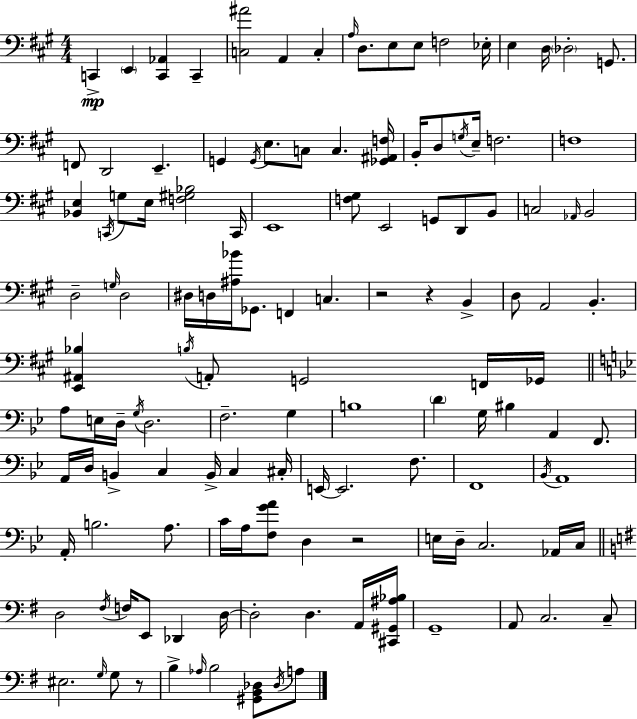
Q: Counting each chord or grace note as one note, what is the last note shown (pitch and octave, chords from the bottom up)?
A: A3